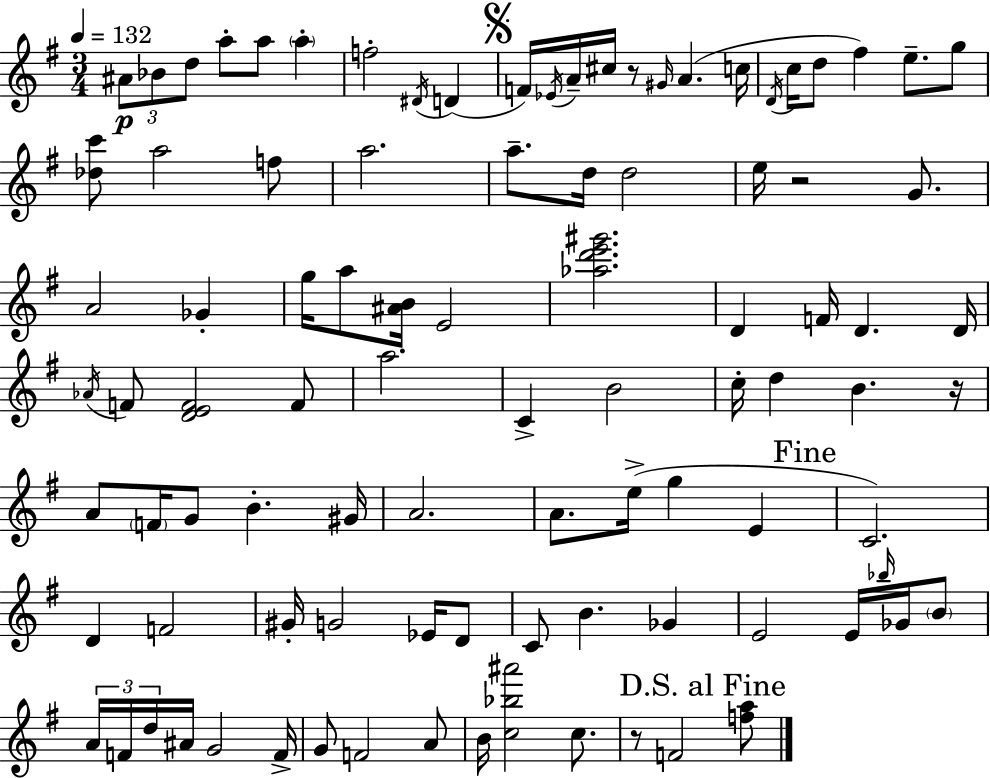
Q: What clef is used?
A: treble